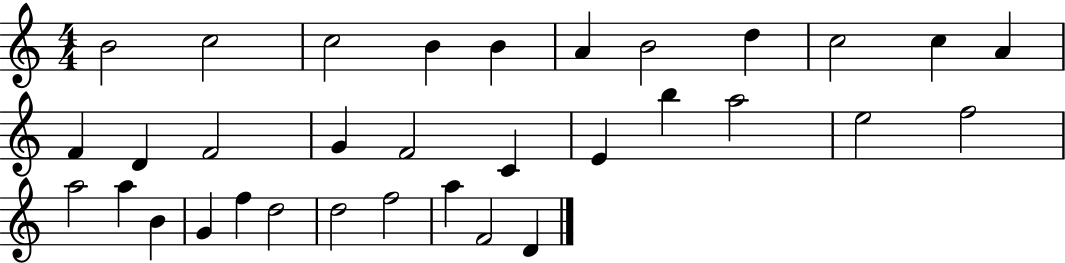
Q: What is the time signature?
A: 4/4